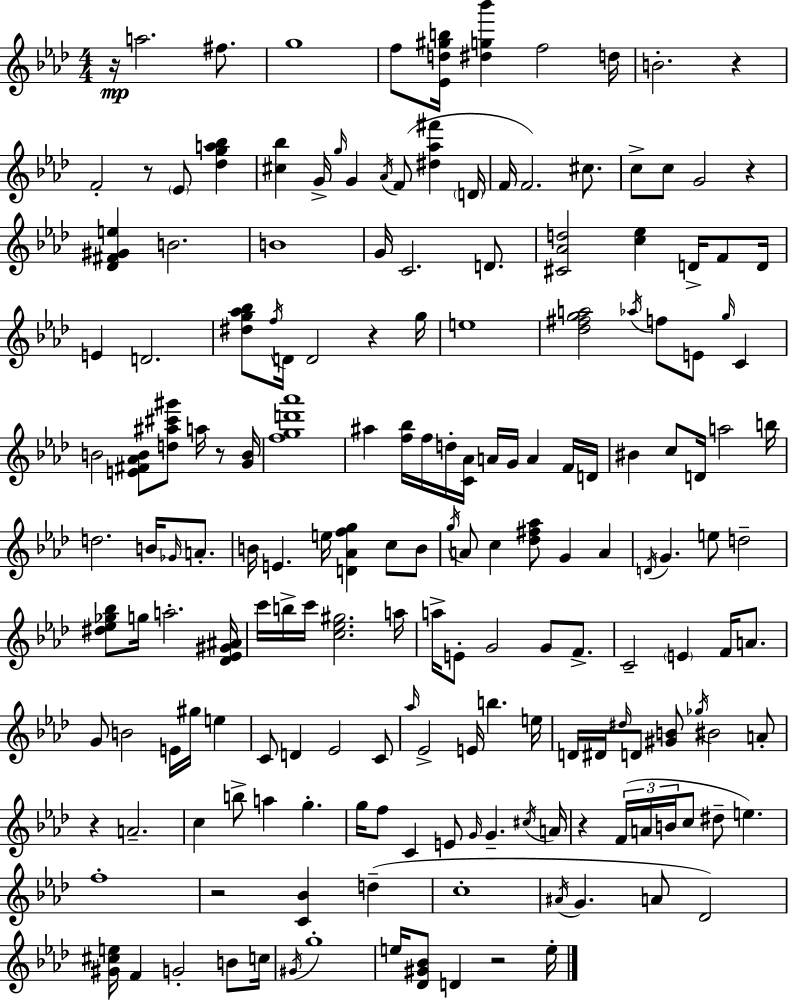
{
  \clef treble
  \numericTimeSignature
  \time 4/4
  \key aes \major
  r16\mp a''2. fis''8. | g''1 | f''8 <ees' d'' gis'' b''>16 <dis'' g'' bes'''>4 f''2 d''16 | b'2.-. r4 | \break f'2-. r8 \parenthesize ees'8 <des'' g'' a'' bes''>4 | <cis'' bes''>4 g'16-> \grace { g''16 } g'4 \acciaccatura { aes'16 }( f'8 <dis'' aes'' fis'''>4 \parenthesize d'16 | f'16 f'2.) cis''8. | c''8-> c''8 g'2 r4 | \break <des' fis' gis' e''>4 b'2. | b'1 | g'16 c'2. d'8. | <cis' aes' d''>2 <c'' ees''>4 d'16-> f'8 d'16 | \break e'4 d'2. | <dis'' g'' aes'' bes''>8 \acciaccatura { f''16 } d'16 d'2 r4 g''16 | e''1 | <des'' fis'' g'' a''>2 \acciaccatura { aes''16 } f''8 e'8 \grace { g''16 } c'4 | \break b'2 <e' fis' aes' b'>8 <d'' ais'' cis''' gis'''>8 a''16 r8 <g' b'>16 | <f'' g'' d''' aes'''>1 | ais''4 <f'' bes''>16 f''16 d''16-. <c' aes'>16 a'16 g'16 a'4 f'16 d'16 | bis'4 c''8 d'16 a''2 b''16 | \break d''2. b'16 \grace { ges'16 } a'8.-. | b'16 e'4. e''16 <d' aes' f'' g''>4 c''8 b'8 | \acciaccatura { g''16 } a'8 c''4 <des'' fis'' aes''>8 g'4 a'4 | \acciaccatura { d'16 } g'4. e''8 d''2-- | \break <dis'' ees'' ges'' bes''>8 g''16 a''2.-. <des' ees' gis' ais'>16 | c'''16 b''16-> c'''16 <c'' ees'' gis''>2. a''16 | a''16-> e'8-. g'2 g'8 f'8.-> | c'2-- \parenthesize e'4 f'16 a'8. | \break g'8 b'2 e'16 gis''16 e''4 | c'8 d'4 ees'2 c'8 | \grace { aes''16 } ees'2-> e'16 b''4. e''16 | d'16 dis'16 \grace { dis''16 } d'8 <gis' b'>8 \acciaccatura { ges''16 } bis'2 a'8-. | \break r4 a'2.-- | c''4 b''8-> a''4 g''4.-. | g''16 f''8 c'4 e'8 \grace { g'16 } g'4.-- \acciaccatura { cis''16 } a'16 | r4 \tuplet 3/2 { f'16( a'16 b'16 } c''8 dis''8-- e''4.) | \break f''1-. | r2 <c' bes'>4 d''4--( | c''1-. | \acciaccatura { ais'16 } g'4. a'8 des'2) | \break <gis' cis'' e''>16 f'4 g'2-. b'8 c''16 | \acciaccatura { gis'16 } g''1-. | e''16 <des' gis' bes'>8 d'4 r2 e''16-. | \bar "|."
}